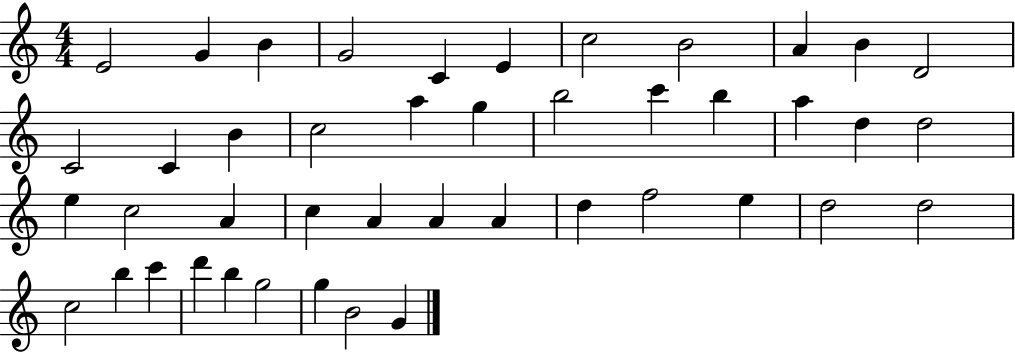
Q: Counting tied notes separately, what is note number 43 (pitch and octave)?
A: B4